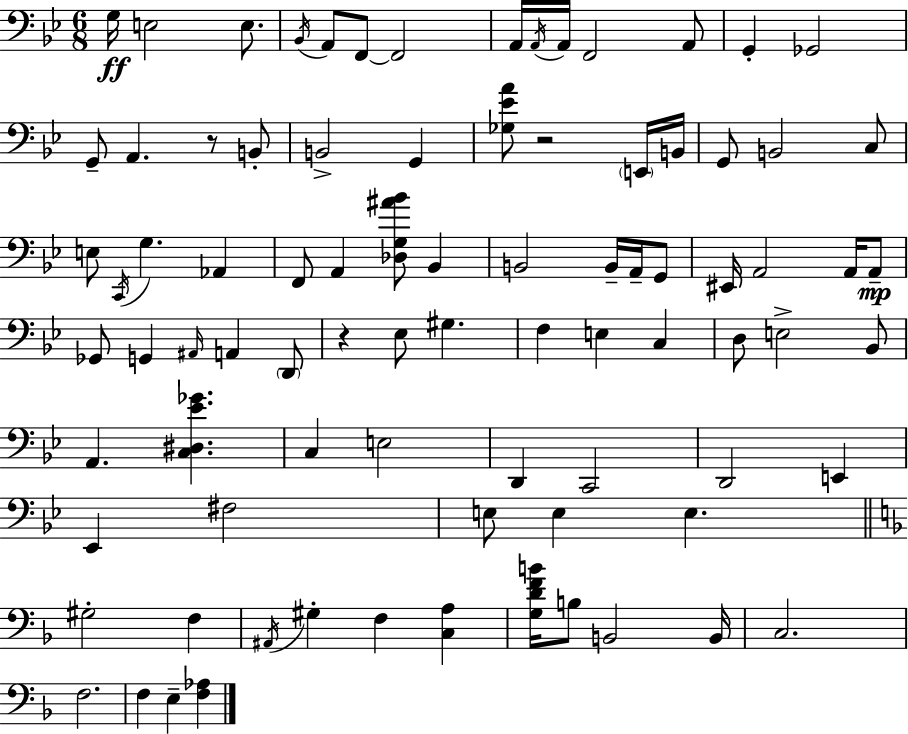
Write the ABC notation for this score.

X:1
T:
M:6/8
L:1/8
K:Bb clef=bass
!ff!G,/2 =E,4 =E,3/2 | {/B,,/2} A,, F,,- F,,4 | A,,/2 {/A,,/2} A,,/2 F,,4 A,, | .G,,2 _G,,4 |
!tenuto!G,, A,,3 z .=B,, | !accent!=B,,4 G,,2 | [_G,EA] z4 =E,,/2 =B,,/2 | G,, =B,,4 C, |
=E, {/C,,/2} G,3 _A,,2 | F,, A,,2 [_D,G,^AB] B,,2 | =B,,4 !tenuto!=B,,/2 !tenuto!A,,/2 G,, | ^E,,/2 A,,4 A,,/2 !mp!!tenuto!A,, |
_G,, =G,,2 {^A,,/2} =A,,2 D,, | z2 E, ^G,3 | F,2 =E,2 C,2 | D, !accent!=E,4 B,, |
A,,3 [C,^D,E_G]3 | C,2 =E,4 | D,,2 C,,4 | D,,4 =E,,2 |
E,,2 ^F,4 | =E, =E,2 =E,3 ||
K:Dm clef=bass
.^G,4 F,2 | {/^A,,/2} .^G,2 F,2 [C,=A,]2 | [G,DF=B]/2 =B, =B,,4 =B,,/2 | C,6 |
F,6 | F,2 !tenuto!E,2 [F,_A,]2 |]